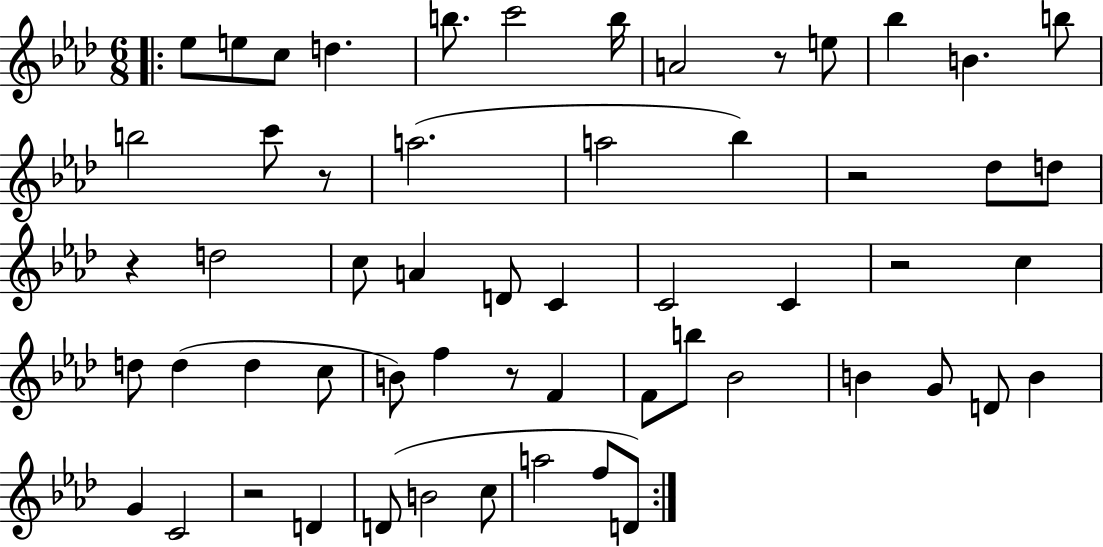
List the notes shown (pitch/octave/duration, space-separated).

Eb5/e E5/e C5/e D5/q. B5/e. C6/h B5/s A4/h R/e E5/e Bb5/q B4/q. B5/e B5/h C6/e R/e A5/h. A5/h Bb5/q R/h Db5/e D5/e R/q D5/h C5/e A4/q D4/e C4/q C4/h C4/q R/h C5/q D5/e D5/q D5/q C5/e B4/e F5/q R/e F4/q F4/e B5/e Bb4/h B4/q G4/e D4/e B4/q G4/q C4/h R/h D4/q D4/e B4/h C5/e A5/h F5/e D4/e